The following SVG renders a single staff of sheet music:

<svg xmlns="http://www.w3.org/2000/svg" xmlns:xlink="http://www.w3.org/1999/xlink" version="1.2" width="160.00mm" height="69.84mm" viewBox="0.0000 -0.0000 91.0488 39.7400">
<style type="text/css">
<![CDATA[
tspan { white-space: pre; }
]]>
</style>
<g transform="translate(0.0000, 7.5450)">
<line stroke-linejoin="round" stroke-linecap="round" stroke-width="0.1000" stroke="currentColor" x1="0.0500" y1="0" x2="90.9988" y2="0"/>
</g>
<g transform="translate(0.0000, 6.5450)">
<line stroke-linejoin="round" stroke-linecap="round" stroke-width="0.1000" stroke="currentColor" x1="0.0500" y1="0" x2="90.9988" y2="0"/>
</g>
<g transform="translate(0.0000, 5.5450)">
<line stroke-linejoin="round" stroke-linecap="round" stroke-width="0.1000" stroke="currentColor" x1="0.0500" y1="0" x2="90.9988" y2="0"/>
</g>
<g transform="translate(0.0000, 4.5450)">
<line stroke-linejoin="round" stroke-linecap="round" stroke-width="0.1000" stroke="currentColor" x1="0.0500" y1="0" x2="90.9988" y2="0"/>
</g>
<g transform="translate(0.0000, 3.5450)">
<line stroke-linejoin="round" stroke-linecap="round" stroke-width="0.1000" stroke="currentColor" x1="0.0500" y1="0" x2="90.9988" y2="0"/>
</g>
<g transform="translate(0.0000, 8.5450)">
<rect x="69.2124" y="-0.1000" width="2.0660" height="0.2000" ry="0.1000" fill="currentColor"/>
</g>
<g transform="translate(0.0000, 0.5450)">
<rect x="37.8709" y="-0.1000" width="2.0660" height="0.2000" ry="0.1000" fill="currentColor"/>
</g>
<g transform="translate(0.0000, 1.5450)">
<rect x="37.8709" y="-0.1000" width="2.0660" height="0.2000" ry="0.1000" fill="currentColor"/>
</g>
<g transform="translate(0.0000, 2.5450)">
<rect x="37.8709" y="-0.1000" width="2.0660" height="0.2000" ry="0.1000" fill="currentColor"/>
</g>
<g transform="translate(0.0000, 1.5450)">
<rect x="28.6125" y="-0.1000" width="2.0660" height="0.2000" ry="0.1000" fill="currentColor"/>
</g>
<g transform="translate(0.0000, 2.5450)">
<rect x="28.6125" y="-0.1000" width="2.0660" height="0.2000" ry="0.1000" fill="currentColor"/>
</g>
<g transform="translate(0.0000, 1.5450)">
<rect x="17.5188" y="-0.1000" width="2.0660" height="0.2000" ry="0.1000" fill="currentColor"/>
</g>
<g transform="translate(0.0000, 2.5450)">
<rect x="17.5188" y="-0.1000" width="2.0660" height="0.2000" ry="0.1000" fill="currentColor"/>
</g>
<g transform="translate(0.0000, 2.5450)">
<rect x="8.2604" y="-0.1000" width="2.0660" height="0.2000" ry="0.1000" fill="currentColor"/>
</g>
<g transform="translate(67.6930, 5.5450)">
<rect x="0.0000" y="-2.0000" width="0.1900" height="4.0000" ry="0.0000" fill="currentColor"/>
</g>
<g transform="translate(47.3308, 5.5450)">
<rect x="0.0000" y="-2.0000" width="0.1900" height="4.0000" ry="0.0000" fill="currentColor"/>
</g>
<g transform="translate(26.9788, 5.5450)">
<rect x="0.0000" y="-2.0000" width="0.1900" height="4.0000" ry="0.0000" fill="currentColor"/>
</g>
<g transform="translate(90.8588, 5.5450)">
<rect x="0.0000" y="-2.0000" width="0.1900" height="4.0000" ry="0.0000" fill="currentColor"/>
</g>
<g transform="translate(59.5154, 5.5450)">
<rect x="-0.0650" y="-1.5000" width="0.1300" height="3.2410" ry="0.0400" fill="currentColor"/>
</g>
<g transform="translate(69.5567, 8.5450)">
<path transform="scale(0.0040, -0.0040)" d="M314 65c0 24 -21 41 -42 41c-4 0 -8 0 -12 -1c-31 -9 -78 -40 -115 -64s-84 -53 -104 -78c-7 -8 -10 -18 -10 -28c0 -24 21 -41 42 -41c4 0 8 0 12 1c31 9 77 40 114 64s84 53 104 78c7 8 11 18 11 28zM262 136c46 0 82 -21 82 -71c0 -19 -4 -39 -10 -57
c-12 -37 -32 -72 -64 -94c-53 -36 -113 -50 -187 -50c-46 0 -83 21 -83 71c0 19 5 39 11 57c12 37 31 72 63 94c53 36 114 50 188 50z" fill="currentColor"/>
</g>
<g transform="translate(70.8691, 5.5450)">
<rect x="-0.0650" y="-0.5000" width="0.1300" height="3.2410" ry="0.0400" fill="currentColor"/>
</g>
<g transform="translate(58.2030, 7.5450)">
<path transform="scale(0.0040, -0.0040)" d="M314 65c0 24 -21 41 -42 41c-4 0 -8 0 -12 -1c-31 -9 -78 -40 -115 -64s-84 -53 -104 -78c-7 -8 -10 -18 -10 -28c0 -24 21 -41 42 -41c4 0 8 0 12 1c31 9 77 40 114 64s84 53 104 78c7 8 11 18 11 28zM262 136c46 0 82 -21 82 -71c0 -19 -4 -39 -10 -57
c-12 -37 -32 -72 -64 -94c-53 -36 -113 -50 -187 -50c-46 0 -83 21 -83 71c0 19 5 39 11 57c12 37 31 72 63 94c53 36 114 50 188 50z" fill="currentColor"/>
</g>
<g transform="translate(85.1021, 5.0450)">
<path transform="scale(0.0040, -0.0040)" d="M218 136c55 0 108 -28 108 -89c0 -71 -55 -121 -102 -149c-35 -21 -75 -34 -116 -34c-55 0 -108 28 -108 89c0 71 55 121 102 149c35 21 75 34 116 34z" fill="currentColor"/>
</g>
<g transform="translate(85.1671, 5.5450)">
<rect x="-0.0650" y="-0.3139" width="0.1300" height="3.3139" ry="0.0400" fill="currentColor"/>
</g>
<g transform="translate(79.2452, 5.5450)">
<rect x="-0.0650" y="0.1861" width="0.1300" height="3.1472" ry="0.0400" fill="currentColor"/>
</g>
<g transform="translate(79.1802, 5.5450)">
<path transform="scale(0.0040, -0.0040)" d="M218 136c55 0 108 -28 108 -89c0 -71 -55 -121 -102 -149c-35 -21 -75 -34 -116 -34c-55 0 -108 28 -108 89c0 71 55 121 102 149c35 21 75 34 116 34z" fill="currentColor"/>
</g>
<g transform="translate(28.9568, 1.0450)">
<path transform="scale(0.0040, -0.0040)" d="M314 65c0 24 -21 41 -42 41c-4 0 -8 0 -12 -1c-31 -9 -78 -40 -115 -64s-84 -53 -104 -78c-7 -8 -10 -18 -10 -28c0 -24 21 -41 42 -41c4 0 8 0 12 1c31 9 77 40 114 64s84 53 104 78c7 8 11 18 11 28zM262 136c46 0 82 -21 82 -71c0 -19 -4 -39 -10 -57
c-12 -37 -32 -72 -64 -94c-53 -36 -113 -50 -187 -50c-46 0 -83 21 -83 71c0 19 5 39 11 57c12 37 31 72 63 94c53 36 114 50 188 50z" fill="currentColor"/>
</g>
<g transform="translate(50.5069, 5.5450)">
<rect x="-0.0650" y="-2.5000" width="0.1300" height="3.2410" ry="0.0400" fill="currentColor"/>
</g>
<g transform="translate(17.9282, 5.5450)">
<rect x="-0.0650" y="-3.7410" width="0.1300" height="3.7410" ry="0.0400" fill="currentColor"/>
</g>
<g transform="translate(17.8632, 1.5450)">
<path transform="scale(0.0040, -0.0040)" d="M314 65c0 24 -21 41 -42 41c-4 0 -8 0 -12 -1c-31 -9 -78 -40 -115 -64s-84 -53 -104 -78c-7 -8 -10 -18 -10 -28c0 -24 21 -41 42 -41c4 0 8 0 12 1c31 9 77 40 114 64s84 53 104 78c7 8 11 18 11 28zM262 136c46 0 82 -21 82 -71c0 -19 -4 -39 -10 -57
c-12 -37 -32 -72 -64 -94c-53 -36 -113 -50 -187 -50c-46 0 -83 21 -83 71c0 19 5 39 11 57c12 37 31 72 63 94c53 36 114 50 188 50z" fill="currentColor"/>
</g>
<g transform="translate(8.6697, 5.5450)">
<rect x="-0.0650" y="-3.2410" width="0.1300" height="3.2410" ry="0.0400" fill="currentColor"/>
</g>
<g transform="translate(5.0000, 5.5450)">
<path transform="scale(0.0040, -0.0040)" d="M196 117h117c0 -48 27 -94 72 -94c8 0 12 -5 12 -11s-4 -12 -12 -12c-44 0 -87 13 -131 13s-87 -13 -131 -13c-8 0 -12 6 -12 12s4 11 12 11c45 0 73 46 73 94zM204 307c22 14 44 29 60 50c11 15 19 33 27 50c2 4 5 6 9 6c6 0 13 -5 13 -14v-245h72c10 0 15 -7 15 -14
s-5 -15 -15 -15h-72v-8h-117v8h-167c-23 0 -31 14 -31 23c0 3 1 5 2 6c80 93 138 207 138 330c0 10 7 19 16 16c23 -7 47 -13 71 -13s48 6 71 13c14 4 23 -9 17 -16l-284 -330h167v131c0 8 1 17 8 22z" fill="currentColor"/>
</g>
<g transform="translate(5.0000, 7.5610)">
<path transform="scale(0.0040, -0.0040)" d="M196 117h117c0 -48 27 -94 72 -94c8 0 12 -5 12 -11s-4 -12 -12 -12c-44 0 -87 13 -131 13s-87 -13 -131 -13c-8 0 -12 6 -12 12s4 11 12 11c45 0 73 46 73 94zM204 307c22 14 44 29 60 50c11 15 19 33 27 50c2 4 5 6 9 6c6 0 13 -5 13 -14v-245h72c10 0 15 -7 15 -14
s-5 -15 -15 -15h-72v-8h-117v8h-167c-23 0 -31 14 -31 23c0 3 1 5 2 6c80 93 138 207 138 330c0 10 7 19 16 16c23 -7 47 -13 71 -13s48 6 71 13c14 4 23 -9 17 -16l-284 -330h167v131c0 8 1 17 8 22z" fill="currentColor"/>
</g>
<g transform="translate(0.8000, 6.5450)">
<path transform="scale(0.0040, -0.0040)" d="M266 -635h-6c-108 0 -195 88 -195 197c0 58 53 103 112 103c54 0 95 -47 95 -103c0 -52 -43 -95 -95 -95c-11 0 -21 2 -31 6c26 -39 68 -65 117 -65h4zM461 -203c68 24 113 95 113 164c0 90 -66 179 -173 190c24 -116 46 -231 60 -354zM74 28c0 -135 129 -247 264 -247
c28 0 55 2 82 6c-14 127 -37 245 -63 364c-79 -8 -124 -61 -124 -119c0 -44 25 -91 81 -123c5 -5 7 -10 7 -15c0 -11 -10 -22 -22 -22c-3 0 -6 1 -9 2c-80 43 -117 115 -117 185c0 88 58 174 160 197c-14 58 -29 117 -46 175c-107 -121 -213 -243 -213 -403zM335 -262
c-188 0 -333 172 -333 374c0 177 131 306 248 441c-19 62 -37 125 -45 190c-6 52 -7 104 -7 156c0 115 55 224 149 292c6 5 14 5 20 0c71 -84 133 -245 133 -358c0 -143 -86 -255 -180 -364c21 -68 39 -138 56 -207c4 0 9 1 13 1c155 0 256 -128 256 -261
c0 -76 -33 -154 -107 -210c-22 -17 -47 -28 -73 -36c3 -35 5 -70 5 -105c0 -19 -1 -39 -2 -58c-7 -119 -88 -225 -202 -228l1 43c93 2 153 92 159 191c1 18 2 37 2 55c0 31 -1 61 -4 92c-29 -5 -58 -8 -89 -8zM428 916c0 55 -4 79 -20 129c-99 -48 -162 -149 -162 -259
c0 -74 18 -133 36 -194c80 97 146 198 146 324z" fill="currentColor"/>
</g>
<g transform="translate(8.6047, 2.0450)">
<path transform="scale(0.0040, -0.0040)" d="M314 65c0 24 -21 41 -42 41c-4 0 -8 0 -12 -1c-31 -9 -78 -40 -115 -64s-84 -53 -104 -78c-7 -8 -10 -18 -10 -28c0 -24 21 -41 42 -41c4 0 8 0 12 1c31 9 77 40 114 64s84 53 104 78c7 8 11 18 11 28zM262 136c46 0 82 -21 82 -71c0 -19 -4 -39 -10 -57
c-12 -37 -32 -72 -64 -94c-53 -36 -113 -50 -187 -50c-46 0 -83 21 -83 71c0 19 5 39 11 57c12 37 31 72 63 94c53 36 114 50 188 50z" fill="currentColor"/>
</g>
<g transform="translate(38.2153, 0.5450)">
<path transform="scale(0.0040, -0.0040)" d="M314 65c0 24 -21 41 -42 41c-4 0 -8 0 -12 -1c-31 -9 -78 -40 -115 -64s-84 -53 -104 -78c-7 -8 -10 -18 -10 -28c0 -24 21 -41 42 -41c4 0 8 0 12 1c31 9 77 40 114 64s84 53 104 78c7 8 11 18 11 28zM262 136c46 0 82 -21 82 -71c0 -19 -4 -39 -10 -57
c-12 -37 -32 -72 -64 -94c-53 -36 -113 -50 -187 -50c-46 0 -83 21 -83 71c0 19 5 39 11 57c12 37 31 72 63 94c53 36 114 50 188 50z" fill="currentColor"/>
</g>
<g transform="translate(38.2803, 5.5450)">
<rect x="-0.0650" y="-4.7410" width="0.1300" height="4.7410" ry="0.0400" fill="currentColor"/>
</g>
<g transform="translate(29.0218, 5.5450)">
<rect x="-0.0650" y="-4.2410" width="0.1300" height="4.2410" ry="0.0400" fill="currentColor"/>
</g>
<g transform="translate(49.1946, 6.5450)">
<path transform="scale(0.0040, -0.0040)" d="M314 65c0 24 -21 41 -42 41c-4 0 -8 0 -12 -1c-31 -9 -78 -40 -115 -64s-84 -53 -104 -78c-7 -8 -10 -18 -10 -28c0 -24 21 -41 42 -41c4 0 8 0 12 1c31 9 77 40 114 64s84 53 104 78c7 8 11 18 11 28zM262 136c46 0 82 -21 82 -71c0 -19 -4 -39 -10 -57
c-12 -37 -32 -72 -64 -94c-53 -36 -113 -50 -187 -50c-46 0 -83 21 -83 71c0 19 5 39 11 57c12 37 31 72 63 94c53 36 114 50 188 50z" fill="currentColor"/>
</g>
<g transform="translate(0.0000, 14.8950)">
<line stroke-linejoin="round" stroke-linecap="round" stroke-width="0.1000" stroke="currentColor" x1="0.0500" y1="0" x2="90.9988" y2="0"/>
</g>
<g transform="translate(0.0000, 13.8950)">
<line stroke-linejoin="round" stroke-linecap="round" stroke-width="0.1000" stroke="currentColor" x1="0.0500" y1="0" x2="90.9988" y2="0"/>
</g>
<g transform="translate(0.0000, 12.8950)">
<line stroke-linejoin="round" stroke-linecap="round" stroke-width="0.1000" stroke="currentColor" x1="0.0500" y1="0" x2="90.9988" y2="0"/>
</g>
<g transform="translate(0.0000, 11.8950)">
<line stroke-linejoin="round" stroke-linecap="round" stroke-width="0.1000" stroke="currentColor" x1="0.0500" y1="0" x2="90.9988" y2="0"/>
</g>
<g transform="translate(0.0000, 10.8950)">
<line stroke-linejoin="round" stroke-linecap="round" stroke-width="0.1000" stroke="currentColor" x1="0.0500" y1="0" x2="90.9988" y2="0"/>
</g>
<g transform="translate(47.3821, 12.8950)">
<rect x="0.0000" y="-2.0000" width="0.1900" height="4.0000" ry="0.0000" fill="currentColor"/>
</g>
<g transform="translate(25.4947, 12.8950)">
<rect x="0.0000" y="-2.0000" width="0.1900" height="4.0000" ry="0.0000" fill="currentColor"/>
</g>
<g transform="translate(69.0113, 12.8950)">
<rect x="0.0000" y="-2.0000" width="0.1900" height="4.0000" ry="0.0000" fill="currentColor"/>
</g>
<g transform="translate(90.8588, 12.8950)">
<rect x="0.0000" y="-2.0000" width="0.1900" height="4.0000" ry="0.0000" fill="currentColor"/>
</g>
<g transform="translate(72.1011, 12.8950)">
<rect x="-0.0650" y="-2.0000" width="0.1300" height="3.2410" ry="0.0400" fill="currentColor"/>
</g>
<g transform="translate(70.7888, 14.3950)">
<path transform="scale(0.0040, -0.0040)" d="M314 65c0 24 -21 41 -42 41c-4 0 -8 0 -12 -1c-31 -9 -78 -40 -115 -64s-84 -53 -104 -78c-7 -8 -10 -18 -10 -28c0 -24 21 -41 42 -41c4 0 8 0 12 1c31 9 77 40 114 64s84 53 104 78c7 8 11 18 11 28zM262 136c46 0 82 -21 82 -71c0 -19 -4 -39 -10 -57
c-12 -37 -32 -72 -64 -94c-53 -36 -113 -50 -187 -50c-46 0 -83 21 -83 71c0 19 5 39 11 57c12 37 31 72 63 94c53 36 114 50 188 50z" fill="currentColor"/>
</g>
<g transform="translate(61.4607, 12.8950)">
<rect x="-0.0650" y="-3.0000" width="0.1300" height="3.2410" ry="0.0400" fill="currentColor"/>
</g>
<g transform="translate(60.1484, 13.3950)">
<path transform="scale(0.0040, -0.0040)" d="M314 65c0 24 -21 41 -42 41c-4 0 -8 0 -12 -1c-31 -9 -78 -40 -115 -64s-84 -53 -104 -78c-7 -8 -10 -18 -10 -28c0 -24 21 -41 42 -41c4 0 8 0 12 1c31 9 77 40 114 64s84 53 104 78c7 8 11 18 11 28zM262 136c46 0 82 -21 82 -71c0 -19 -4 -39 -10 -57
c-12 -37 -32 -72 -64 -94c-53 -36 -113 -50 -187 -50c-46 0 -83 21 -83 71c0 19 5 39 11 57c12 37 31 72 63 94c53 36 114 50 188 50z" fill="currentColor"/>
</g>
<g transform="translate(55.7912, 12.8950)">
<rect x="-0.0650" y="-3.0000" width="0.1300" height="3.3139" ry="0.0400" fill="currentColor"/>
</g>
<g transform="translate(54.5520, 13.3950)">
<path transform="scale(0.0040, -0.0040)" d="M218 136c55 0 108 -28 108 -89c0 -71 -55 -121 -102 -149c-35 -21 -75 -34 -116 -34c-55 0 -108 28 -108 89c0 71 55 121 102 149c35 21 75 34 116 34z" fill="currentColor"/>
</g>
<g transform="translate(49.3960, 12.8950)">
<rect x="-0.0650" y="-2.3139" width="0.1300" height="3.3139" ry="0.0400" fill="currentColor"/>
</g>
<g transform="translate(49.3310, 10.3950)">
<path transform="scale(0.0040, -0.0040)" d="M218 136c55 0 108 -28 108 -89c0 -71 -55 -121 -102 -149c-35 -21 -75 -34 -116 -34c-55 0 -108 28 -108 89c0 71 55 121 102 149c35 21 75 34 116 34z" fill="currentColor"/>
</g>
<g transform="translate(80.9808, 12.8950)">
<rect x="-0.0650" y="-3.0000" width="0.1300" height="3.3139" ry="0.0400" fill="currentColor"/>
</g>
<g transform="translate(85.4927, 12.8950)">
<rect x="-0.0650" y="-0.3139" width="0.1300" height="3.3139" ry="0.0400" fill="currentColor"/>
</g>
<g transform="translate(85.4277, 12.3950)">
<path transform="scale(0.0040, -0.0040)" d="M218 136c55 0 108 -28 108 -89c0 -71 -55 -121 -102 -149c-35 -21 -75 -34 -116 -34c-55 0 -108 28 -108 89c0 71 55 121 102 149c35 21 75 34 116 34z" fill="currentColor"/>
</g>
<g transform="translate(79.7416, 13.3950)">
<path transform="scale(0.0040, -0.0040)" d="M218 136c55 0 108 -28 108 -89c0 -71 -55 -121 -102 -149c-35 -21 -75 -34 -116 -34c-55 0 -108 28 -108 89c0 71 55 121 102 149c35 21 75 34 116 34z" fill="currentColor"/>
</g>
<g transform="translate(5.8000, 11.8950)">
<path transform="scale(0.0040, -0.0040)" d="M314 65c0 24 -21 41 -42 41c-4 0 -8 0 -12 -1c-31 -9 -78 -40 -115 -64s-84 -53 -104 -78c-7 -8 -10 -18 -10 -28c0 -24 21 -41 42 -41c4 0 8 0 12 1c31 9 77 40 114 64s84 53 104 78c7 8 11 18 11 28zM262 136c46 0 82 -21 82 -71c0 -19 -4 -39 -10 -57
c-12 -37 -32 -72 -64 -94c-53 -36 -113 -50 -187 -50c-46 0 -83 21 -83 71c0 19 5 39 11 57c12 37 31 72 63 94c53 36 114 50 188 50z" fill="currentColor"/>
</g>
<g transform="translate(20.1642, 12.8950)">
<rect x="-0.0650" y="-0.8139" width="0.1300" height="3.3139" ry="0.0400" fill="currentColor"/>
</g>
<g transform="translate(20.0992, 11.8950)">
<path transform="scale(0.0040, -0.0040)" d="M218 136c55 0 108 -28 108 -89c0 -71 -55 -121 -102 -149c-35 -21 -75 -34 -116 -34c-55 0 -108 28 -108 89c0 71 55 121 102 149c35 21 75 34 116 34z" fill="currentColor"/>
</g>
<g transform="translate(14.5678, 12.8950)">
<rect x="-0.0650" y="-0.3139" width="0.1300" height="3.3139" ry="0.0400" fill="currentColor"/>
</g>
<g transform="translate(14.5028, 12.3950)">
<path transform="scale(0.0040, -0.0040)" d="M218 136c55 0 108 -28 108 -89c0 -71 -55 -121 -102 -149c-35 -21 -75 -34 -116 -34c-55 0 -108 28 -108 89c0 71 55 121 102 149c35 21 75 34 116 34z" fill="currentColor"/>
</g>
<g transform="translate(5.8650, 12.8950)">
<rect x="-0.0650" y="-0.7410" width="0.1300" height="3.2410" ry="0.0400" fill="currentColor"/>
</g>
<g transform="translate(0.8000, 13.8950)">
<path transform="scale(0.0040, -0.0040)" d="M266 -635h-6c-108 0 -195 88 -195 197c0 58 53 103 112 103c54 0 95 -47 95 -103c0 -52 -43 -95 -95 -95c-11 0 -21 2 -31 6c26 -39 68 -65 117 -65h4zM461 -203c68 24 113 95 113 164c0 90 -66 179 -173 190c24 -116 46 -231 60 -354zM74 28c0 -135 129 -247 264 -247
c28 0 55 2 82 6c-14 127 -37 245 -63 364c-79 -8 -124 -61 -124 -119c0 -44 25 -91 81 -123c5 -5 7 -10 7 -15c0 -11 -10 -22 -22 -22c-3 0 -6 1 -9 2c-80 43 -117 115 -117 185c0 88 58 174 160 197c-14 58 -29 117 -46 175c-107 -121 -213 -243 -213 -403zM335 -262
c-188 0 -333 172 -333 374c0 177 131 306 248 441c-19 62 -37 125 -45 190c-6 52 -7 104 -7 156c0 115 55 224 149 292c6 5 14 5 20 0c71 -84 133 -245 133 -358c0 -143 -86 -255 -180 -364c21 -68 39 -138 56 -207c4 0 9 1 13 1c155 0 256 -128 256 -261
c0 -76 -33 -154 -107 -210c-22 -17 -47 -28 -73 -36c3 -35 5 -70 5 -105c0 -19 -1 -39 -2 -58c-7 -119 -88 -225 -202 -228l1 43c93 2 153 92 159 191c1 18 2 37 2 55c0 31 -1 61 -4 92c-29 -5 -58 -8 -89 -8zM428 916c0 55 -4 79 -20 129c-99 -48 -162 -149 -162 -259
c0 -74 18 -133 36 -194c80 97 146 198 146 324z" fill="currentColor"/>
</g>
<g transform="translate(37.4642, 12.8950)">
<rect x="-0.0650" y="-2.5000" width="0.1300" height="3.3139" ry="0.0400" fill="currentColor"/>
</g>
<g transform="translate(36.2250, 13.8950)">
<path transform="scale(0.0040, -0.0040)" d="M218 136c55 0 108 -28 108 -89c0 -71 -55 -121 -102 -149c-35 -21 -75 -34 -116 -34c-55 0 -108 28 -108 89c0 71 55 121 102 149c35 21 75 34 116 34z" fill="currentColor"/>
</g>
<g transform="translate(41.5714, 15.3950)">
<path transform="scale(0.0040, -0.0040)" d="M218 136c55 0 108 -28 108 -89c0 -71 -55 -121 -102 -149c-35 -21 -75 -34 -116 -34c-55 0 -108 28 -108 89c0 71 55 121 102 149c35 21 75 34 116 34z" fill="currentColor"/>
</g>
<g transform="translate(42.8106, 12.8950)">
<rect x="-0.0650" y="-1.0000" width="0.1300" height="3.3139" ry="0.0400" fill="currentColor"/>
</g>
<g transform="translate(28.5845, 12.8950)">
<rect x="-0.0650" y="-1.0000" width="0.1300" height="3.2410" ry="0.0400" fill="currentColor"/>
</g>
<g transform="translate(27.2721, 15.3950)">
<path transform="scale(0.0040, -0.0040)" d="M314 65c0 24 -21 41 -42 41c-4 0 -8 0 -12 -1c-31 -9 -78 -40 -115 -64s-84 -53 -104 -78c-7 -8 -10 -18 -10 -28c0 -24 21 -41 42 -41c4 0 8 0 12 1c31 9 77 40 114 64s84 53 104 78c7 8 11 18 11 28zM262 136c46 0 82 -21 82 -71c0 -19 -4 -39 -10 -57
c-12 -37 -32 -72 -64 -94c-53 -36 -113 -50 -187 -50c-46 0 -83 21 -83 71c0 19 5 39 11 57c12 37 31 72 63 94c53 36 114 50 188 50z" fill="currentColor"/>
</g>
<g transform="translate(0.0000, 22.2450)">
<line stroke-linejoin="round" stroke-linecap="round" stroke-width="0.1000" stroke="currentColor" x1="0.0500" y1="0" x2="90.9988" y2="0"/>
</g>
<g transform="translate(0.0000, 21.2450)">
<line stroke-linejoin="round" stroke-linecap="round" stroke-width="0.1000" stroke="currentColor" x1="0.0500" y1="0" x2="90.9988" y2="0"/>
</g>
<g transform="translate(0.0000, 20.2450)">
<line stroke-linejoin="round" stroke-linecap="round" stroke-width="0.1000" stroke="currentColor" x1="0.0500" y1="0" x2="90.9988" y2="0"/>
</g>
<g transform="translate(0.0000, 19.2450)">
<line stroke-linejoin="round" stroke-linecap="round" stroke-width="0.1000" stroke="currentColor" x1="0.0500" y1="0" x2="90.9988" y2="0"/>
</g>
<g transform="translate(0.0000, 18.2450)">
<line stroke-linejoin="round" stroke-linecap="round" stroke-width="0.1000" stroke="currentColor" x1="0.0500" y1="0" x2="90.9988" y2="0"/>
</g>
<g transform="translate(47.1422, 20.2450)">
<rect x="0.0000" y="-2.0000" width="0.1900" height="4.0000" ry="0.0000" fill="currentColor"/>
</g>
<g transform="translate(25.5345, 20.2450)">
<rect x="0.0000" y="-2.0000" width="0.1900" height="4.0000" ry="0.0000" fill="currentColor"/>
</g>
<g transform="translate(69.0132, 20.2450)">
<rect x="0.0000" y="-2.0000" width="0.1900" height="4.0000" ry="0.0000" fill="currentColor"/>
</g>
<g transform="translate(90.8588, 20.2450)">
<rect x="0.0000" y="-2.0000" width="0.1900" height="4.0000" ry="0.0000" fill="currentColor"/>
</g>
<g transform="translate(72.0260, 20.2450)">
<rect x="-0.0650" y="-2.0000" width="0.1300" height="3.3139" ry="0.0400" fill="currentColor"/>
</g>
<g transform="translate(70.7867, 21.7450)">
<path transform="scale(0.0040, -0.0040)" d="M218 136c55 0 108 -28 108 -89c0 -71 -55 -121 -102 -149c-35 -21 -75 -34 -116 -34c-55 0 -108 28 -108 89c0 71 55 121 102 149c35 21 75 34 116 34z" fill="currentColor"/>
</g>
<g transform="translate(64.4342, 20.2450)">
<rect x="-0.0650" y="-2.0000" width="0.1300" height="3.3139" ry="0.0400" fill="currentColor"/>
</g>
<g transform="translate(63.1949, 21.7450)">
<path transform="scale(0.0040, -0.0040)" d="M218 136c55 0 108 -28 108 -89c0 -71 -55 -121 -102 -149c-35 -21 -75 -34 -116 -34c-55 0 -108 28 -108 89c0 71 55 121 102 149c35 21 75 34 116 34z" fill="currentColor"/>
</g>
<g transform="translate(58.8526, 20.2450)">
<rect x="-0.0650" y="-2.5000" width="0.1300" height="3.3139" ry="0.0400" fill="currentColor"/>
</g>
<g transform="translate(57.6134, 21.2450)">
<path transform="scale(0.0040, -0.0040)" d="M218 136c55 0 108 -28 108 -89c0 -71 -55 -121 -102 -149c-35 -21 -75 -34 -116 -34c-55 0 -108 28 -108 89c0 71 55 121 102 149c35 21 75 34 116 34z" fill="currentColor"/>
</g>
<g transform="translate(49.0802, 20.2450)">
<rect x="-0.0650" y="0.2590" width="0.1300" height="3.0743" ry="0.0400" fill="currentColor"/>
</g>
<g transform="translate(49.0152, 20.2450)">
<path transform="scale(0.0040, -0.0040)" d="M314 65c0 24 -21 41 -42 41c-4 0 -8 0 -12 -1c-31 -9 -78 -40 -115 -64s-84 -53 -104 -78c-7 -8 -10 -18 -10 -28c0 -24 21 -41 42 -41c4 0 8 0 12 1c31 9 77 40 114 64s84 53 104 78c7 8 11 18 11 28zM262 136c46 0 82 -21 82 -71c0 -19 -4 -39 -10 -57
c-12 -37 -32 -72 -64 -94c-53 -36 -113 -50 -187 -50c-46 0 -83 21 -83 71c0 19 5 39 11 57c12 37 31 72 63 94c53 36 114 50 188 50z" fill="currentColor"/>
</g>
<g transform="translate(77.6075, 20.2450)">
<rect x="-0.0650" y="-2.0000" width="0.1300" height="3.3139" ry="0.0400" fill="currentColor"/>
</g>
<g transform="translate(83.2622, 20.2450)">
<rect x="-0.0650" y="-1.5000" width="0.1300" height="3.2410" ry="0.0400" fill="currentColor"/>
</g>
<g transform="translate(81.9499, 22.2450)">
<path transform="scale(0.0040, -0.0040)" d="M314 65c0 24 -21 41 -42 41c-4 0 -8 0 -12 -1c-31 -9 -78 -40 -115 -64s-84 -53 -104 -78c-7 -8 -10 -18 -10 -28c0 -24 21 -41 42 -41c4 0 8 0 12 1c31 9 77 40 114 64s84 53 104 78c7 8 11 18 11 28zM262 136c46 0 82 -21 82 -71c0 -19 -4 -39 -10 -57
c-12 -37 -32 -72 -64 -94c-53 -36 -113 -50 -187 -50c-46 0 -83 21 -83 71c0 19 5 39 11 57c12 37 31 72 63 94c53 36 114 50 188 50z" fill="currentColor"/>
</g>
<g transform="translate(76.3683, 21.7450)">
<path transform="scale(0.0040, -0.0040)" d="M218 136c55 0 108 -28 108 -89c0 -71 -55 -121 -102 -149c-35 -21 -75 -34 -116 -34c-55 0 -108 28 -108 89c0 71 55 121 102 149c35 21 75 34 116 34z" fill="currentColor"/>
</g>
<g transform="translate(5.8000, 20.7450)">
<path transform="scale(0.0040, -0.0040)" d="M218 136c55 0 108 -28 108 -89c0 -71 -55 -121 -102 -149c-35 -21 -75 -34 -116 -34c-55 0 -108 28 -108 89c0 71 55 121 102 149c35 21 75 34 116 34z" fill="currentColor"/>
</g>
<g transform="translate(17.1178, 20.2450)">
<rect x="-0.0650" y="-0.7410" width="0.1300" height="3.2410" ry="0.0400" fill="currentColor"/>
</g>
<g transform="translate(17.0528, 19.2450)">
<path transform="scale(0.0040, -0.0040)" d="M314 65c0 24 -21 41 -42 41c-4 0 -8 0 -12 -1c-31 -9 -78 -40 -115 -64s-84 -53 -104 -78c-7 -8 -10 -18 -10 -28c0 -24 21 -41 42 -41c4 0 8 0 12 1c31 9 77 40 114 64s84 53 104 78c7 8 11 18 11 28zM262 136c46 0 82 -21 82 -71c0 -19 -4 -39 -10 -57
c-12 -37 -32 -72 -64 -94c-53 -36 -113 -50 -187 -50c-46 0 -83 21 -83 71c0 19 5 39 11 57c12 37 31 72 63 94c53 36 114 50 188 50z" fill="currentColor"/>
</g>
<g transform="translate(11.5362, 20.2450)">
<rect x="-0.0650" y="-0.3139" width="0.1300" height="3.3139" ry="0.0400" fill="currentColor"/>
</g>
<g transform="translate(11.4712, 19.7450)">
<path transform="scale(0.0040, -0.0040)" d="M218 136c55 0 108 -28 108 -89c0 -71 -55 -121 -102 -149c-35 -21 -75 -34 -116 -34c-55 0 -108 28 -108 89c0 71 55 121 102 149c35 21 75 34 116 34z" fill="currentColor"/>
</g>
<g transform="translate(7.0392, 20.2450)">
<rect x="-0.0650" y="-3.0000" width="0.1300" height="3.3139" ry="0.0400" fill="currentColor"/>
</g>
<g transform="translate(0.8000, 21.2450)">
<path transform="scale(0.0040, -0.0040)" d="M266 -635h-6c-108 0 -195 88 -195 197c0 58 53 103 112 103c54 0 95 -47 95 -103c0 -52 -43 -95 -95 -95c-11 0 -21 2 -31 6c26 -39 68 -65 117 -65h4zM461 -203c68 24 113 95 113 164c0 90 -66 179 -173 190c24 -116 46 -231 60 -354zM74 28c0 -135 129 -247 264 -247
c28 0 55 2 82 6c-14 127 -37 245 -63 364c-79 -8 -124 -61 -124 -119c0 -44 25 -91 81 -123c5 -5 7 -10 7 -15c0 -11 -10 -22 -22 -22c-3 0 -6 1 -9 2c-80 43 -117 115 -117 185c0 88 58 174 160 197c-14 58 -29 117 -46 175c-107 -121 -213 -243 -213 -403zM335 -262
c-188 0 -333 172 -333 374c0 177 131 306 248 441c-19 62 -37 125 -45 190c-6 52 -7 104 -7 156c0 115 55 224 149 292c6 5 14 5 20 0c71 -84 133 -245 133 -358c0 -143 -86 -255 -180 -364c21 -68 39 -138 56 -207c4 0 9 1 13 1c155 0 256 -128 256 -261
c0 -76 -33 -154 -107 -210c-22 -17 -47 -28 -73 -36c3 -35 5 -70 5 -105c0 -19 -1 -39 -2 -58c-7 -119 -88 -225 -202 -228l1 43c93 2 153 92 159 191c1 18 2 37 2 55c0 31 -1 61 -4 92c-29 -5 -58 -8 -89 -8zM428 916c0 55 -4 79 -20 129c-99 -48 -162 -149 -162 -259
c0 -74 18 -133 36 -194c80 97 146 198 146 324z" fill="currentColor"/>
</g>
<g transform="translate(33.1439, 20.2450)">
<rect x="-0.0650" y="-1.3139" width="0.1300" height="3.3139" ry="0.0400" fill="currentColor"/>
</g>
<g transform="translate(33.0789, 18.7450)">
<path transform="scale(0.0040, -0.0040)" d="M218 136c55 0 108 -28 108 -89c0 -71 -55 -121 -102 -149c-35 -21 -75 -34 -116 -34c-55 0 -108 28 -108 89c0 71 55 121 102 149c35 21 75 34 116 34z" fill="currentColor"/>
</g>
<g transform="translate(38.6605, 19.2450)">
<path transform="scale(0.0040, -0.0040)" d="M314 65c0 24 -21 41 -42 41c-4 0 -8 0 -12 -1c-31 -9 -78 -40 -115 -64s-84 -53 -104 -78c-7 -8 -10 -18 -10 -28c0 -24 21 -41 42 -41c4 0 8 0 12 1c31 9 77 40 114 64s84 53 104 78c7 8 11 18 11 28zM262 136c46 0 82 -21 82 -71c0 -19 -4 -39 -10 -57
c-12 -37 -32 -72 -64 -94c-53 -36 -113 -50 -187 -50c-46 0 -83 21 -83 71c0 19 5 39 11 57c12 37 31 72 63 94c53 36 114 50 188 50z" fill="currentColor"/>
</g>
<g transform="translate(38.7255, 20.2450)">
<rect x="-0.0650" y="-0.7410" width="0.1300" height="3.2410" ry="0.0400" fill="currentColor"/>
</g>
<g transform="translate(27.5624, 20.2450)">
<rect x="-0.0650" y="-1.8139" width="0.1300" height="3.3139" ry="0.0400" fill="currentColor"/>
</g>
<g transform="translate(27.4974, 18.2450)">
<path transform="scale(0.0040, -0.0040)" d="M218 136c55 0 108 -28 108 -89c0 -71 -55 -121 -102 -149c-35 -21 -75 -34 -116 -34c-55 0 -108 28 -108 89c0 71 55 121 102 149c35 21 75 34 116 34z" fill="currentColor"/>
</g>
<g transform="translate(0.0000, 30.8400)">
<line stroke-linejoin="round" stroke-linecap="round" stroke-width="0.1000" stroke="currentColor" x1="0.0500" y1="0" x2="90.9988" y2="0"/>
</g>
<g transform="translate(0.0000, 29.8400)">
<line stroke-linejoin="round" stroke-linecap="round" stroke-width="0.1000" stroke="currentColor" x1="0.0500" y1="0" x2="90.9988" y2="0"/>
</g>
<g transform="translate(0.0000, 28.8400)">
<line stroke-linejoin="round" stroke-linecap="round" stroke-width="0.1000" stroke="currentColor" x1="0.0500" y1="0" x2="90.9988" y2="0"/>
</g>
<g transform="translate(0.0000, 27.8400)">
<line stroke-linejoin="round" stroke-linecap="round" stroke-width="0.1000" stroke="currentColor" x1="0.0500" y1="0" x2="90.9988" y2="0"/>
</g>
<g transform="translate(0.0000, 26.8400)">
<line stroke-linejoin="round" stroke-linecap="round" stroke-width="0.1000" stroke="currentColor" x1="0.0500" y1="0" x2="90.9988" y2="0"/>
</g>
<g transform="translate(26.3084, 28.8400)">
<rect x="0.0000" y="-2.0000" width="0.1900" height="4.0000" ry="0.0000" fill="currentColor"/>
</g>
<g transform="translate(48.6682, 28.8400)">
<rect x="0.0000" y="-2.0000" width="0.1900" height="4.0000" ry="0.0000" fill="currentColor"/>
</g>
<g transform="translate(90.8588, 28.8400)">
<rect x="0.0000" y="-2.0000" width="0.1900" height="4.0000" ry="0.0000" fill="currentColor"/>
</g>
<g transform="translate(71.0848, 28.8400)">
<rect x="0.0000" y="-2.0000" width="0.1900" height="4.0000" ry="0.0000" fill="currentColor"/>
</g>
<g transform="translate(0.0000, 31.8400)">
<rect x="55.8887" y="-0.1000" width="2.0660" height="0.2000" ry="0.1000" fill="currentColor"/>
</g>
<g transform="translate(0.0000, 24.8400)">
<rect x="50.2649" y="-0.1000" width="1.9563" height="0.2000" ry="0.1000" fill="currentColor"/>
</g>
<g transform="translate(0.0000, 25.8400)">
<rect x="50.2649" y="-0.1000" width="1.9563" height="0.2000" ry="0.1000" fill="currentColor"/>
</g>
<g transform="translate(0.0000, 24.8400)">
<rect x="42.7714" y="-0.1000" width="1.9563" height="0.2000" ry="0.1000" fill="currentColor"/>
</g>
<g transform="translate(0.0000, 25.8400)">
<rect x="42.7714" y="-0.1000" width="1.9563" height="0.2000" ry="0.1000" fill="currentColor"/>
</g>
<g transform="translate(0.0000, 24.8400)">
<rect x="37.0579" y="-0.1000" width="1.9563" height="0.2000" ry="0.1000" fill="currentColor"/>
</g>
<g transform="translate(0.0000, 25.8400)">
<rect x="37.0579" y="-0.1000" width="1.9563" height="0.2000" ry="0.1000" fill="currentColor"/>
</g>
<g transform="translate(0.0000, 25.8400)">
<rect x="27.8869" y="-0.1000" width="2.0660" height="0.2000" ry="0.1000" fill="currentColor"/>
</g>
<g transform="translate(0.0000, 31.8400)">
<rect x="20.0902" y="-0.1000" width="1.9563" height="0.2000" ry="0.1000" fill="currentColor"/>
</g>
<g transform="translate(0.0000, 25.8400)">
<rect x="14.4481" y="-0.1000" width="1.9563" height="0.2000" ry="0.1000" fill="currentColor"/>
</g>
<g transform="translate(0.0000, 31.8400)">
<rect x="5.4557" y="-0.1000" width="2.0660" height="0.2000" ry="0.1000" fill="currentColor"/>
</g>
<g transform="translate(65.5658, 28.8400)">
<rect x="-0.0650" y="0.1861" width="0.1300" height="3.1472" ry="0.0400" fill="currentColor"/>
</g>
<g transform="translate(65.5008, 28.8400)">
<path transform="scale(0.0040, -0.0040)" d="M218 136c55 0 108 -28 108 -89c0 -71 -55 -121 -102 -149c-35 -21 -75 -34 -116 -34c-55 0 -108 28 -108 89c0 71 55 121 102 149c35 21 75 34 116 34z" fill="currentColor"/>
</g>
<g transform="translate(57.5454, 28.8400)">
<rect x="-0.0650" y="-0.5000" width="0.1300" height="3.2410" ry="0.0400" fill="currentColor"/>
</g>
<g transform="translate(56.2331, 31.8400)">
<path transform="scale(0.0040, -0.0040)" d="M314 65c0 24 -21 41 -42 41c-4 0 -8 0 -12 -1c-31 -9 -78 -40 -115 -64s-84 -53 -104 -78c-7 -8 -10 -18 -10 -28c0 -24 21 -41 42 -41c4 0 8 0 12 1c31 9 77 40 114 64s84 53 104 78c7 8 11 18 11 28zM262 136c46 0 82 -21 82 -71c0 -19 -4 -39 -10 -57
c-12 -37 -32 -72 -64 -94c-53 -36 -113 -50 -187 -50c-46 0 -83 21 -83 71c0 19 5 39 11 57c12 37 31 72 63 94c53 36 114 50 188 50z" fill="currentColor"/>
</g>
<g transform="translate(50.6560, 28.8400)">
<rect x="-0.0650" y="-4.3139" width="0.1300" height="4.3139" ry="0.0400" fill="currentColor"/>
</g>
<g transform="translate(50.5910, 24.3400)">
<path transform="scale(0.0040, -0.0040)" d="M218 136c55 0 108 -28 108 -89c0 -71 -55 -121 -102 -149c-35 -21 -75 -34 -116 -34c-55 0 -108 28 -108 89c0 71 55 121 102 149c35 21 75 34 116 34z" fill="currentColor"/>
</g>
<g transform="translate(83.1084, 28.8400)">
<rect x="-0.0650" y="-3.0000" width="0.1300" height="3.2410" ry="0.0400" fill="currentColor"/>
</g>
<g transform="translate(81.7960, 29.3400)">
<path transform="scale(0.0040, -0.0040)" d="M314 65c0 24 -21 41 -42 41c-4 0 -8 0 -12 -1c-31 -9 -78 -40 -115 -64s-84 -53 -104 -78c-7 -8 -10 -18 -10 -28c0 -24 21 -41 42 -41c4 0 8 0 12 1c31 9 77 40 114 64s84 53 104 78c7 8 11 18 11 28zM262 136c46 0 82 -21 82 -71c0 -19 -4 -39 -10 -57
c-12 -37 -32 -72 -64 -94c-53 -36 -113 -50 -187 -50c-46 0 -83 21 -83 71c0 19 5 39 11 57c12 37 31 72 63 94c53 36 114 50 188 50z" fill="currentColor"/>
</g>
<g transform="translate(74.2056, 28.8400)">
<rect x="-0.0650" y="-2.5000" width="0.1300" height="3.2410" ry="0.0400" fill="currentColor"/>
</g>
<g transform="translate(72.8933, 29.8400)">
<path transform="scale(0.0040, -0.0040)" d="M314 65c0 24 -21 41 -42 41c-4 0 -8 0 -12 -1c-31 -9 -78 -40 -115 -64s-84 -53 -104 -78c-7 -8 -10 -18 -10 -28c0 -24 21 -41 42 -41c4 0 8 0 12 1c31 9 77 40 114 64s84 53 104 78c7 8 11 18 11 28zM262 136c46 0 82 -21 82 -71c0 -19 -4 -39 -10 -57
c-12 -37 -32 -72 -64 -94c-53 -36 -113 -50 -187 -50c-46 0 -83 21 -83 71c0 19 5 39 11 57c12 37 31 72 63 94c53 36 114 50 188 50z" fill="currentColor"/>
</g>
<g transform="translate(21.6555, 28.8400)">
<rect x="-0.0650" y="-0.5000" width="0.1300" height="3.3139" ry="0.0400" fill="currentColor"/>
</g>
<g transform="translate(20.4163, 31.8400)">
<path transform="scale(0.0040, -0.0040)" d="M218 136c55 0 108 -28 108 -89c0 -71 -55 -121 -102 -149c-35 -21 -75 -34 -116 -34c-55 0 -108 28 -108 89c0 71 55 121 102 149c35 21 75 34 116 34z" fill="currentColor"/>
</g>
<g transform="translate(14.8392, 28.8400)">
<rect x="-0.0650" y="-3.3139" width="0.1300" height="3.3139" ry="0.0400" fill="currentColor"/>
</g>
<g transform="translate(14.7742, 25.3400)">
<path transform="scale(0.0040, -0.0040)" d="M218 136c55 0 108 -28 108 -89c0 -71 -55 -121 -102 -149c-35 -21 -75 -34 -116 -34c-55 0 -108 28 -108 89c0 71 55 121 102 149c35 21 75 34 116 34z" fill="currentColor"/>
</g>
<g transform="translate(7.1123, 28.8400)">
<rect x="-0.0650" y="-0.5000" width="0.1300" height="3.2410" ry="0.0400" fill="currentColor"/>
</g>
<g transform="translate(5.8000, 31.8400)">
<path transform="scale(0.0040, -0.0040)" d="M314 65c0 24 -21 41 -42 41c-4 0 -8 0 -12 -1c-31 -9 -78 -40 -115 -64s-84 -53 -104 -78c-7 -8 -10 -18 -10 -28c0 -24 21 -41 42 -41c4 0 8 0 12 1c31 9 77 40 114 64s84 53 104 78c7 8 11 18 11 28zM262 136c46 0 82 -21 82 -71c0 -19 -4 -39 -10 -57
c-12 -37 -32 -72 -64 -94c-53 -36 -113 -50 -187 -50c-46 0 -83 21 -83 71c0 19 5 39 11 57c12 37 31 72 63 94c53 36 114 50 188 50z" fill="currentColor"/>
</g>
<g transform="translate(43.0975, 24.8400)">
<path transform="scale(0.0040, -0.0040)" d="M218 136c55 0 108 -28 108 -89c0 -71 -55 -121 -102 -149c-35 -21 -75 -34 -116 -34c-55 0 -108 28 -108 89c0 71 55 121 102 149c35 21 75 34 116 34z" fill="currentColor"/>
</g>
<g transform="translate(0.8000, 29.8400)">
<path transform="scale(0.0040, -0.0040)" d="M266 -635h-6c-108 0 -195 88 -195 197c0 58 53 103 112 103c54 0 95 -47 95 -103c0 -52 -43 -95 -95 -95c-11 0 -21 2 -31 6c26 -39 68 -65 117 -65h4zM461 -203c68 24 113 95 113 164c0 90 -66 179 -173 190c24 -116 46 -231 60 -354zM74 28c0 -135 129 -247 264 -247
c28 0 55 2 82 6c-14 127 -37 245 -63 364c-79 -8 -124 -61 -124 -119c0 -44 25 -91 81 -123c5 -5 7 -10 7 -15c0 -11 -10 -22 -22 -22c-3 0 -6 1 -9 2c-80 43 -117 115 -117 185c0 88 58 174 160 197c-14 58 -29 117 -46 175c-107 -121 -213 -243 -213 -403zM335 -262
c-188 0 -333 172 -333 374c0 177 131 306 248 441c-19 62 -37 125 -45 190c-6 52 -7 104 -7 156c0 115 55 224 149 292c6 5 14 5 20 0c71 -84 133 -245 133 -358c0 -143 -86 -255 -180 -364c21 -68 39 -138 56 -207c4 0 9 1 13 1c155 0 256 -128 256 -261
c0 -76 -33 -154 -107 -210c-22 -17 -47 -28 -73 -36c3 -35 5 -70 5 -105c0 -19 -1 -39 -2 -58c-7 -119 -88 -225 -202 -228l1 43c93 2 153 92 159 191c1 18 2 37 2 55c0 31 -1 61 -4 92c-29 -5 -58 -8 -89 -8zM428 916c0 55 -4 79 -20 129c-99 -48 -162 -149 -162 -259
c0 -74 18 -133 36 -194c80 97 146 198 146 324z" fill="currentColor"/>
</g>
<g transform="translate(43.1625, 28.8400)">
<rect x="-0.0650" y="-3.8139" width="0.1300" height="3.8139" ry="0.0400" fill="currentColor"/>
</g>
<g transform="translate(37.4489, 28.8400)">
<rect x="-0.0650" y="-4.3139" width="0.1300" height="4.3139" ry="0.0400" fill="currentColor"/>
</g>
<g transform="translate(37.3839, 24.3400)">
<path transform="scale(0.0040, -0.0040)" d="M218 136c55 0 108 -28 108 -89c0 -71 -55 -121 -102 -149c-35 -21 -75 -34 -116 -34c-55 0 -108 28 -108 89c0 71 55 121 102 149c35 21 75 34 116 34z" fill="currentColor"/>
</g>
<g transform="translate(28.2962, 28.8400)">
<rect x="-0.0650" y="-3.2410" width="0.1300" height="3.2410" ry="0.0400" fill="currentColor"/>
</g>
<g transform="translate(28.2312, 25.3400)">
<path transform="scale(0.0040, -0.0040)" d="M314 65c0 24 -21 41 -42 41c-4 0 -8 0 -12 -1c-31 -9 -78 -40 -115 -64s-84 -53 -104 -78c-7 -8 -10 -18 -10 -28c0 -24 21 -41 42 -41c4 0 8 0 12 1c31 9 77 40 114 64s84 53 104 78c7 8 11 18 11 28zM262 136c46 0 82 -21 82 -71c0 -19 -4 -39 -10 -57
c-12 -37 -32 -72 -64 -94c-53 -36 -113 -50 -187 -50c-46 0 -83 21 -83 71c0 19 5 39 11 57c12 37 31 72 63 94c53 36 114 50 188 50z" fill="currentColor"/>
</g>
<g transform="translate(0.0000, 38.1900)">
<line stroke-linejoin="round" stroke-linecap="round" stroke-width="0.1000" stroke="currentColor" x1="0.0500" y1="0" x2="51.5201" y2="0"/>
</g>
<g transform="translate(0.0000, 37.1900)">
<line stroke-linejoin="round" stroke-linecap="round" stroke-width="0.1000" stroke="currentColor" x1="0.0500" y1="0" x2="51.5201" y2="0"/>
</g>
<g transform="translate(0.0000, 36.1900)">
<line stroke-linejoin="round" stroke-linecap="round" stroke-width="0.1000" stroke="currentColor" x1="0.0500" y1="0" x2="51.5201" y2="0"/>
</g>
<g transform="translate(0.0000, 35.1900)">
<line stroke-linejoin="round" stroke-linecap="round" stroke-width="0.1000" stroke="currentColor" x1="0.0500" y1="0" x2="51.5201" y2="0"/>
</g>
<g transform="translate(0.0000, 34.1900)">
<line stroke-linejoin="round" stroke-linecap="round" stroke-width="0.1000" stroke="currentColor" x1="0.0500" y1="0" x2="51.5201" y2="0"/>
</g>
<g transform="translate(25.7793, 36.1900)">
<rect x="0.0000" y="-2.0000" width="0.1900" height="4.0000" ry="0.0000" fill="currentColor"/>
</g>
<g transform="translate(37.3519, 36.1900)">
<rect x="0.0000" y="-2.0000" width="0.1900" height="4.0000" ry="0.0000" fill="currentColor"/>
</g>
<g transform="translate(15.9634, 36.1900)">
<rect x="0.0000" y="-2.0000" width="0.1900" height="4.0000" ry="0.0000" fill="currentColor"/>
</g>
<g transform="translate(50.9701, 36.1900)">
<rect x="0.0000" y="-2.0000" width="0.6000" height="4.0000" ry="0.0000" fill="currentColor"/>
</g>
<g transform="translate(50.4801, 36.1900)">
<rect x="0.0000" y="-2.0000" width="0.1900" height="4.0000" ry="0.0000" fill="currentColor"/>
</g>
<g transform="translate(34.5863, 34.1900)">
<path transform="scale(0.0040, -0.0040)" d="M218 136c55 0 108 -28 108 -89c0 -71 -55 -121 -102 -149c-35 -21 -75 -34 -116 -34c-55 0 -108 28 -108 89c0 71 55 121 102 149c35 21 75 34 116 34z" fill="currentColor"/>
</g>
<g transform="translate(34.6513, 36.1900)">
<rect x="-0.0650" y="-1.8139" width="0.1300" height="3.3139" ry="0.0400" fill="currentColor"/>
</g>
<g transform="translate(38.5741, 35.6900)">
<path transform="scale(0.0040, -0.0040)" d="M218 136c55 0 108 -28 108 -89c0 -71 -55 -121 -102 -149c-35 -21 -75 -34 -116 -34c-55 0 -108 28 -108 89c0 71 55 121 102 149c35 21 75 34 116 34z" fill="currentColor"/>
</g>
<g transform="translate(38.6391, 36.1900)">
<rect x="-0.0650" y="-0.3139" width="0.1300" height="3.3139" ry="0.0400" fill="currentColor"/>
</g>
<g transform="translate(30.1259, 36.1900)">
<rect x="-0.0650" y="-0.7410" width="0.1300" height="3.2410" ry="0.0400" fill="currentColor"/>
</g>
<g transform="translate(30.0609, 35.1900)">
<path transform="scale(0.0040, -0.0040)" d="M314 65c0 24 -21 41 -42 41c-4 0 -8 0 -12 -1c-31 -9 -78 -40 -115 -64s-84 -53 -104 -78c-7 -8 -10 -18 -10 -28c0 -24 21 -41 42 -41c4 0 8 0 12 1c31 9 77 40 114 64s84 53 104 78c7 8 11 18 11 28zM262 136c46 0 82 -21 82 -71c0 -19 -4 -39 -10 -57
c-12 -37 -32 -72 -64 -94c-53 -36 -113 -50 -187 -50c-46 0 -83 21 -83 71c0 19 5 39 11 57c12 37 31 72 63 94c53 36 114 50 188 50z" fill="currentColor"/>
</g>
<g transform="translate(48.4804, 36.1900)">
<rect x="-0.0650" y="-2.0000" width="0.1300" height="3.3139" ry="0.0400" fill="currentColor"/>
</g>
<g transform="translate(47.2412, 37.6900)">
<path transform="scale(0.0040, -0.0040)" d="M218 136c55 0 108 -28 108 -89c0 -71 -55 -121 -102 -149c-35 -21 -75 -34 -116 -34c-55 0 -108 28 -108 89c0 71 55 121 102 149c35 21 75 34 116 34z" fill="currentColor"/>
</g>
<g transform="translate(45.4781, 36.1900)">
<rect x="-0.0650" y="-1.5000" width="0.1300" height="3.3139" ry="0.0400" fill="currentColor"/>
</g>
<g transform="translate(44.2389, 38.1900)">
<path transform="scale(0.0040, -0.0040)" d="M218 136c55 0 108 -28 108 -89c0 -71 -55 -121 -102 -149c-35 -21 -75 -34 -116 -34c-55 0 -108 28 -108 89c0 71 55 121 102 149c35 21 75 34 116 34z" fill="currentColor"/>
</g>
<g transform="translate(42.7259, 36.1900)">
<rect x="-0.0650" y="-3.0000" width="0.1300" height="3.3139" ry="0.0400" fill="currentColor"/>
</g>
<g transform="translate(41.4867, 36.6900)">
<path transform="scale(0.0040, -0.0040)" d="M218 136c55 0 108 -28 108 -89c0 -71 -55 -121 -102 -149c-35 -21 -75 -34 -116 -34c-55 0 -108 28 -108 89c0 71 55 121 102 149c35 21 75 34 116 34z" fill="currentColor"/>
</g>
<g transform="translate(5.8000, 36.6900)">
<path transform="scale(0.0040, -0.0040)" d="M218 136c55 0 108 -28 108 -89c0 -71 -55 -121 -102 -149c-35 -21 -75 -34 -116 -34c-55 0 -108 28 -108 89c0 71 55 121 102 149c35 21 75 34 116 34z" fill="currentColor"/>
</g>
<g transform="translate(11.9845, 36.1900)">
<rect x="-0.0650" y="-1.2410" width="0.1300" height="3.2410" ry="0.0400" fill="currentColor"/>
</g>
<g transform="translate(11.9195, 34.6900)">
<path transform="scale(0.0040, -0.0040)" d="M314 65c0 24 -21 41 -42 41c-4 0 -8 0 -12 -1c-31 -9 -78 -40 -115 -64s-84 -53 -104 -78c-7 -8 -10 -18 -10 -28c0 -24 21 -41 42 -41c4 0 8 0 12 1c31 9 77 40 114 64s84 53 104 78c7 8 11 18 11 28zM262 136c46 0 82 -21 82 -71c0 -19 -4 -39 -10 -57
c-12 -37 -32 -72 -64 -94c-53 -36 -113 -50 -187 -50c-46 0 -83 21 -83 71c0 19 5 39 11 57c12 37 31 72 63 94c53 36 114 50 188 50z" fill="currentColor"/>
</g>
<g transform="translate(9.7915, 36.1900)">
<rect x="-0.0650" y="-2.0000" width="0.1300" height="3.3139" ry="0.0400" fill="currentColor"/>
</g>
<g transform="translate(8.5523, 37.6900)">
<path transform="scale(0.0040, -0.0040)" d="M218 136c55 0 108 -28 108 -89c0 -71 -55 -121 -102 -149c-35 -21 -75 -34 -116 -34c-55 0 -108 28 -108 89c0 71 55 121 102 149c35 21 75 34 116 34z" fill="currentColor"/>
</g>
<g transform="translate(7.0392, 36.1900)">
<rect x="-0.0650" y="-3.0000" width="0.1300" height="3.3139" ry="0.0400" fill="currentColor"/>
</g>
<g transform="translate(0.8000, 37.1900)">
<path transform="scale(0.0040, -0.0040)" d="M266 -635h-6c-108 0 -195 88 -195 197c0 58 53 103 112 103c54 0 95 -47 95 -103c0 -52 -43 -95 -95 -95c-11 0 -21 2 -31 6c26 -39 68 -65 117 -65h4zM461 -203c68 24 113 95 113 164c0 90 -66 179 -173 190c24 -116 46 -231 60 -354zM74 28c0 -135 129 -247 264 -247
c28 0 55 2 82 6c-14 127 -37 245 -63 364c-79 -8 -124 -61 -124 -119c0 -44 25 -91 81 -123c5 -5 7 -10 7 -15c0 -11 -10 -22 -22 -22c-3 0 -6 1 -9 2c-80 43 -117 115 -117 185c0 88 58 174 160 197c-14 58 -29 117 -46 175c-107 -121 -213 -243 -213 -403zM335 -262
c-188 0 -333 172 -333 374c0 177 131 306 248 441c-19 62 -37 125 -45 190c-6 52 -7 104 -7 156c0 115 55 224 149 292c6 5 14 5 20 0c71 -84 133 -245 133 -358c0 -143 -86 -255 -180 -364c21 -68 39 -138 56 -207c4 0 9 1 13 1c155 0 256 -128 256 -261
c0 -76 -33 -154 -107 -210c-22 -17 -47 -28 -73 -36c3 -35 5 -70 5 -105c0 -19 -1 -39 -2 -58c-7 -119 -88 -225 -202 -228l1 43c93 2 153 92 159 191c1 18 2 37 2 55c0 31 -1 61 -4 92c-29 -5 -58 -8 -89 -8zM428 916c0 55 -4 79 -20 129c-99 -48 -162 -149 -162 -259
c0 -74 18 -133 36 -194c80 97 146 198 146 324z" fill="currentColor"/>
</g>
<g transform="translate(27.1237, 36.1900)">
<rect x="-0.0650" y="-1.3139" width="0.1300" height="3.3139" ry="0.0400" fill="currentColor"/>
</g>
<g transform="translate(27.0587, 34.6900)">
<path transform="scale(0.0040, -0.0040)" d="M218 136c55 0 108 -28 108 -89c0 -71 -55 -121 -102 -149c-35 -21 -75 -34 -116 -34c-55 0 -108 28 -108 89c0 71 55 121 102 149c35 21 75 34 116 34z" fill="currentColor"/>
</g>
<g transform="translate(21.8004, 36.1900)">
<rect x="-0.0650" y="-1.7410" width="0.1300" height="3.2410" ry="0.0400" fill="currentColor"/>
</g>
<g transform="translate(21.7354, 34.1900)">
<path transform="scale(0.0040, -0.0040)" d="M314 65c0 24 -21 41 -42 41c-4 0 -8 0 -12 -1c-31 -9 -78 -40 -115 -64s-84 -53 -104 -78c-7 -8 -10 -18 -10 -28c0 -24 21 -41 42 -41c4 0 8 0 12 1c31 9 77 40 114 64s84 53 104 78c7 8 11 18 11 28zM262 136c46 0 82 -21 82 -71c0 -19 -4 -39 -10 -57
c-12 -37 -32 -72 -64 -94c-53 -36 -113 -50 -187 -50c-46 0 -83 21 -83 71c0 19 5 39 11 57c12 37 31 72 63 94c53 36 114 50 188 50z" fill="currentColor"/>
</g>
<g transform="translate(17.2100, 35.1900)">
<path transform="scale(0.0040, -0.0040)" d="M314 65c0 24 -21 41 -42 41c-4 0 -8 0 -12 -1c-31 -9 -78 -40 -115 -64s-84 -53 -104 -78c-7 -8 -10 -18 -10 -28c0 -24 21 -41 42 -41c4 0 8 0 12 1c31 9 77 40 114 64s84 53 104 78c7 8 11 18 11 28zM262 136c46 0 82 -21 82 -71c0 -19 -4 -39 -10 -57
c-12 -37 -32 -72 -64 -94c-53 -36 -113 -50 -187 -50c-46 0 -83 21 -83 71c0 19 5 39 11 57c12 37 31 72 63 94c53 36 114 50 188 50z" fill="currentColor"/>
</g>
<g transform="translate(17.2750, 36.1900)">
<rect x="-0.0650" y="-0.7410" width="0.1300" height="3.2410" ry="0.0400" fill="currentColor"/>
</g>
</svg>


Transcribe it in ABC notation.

X:1
T:
M:4/4
L:1/8
K:C
b4 c'4 | d'4 e'4 | G4 E4 | C4 B2 c2 |
d4 c2 d2 | D4 G2 D2 | g2 A2 A4 | F4 A2 c2 |
A2 c2 d4 | f2 e2 d4 | B4 G2 F2 | F2 F2 E4 |
C4 b2 C2 | b4 d'2 c'2 | d'2 C4 B2 | G4 A4 |
A2 F2 e4 | d4 f4 | e2 d4 f2 | c2 A2 E2 F2 |]